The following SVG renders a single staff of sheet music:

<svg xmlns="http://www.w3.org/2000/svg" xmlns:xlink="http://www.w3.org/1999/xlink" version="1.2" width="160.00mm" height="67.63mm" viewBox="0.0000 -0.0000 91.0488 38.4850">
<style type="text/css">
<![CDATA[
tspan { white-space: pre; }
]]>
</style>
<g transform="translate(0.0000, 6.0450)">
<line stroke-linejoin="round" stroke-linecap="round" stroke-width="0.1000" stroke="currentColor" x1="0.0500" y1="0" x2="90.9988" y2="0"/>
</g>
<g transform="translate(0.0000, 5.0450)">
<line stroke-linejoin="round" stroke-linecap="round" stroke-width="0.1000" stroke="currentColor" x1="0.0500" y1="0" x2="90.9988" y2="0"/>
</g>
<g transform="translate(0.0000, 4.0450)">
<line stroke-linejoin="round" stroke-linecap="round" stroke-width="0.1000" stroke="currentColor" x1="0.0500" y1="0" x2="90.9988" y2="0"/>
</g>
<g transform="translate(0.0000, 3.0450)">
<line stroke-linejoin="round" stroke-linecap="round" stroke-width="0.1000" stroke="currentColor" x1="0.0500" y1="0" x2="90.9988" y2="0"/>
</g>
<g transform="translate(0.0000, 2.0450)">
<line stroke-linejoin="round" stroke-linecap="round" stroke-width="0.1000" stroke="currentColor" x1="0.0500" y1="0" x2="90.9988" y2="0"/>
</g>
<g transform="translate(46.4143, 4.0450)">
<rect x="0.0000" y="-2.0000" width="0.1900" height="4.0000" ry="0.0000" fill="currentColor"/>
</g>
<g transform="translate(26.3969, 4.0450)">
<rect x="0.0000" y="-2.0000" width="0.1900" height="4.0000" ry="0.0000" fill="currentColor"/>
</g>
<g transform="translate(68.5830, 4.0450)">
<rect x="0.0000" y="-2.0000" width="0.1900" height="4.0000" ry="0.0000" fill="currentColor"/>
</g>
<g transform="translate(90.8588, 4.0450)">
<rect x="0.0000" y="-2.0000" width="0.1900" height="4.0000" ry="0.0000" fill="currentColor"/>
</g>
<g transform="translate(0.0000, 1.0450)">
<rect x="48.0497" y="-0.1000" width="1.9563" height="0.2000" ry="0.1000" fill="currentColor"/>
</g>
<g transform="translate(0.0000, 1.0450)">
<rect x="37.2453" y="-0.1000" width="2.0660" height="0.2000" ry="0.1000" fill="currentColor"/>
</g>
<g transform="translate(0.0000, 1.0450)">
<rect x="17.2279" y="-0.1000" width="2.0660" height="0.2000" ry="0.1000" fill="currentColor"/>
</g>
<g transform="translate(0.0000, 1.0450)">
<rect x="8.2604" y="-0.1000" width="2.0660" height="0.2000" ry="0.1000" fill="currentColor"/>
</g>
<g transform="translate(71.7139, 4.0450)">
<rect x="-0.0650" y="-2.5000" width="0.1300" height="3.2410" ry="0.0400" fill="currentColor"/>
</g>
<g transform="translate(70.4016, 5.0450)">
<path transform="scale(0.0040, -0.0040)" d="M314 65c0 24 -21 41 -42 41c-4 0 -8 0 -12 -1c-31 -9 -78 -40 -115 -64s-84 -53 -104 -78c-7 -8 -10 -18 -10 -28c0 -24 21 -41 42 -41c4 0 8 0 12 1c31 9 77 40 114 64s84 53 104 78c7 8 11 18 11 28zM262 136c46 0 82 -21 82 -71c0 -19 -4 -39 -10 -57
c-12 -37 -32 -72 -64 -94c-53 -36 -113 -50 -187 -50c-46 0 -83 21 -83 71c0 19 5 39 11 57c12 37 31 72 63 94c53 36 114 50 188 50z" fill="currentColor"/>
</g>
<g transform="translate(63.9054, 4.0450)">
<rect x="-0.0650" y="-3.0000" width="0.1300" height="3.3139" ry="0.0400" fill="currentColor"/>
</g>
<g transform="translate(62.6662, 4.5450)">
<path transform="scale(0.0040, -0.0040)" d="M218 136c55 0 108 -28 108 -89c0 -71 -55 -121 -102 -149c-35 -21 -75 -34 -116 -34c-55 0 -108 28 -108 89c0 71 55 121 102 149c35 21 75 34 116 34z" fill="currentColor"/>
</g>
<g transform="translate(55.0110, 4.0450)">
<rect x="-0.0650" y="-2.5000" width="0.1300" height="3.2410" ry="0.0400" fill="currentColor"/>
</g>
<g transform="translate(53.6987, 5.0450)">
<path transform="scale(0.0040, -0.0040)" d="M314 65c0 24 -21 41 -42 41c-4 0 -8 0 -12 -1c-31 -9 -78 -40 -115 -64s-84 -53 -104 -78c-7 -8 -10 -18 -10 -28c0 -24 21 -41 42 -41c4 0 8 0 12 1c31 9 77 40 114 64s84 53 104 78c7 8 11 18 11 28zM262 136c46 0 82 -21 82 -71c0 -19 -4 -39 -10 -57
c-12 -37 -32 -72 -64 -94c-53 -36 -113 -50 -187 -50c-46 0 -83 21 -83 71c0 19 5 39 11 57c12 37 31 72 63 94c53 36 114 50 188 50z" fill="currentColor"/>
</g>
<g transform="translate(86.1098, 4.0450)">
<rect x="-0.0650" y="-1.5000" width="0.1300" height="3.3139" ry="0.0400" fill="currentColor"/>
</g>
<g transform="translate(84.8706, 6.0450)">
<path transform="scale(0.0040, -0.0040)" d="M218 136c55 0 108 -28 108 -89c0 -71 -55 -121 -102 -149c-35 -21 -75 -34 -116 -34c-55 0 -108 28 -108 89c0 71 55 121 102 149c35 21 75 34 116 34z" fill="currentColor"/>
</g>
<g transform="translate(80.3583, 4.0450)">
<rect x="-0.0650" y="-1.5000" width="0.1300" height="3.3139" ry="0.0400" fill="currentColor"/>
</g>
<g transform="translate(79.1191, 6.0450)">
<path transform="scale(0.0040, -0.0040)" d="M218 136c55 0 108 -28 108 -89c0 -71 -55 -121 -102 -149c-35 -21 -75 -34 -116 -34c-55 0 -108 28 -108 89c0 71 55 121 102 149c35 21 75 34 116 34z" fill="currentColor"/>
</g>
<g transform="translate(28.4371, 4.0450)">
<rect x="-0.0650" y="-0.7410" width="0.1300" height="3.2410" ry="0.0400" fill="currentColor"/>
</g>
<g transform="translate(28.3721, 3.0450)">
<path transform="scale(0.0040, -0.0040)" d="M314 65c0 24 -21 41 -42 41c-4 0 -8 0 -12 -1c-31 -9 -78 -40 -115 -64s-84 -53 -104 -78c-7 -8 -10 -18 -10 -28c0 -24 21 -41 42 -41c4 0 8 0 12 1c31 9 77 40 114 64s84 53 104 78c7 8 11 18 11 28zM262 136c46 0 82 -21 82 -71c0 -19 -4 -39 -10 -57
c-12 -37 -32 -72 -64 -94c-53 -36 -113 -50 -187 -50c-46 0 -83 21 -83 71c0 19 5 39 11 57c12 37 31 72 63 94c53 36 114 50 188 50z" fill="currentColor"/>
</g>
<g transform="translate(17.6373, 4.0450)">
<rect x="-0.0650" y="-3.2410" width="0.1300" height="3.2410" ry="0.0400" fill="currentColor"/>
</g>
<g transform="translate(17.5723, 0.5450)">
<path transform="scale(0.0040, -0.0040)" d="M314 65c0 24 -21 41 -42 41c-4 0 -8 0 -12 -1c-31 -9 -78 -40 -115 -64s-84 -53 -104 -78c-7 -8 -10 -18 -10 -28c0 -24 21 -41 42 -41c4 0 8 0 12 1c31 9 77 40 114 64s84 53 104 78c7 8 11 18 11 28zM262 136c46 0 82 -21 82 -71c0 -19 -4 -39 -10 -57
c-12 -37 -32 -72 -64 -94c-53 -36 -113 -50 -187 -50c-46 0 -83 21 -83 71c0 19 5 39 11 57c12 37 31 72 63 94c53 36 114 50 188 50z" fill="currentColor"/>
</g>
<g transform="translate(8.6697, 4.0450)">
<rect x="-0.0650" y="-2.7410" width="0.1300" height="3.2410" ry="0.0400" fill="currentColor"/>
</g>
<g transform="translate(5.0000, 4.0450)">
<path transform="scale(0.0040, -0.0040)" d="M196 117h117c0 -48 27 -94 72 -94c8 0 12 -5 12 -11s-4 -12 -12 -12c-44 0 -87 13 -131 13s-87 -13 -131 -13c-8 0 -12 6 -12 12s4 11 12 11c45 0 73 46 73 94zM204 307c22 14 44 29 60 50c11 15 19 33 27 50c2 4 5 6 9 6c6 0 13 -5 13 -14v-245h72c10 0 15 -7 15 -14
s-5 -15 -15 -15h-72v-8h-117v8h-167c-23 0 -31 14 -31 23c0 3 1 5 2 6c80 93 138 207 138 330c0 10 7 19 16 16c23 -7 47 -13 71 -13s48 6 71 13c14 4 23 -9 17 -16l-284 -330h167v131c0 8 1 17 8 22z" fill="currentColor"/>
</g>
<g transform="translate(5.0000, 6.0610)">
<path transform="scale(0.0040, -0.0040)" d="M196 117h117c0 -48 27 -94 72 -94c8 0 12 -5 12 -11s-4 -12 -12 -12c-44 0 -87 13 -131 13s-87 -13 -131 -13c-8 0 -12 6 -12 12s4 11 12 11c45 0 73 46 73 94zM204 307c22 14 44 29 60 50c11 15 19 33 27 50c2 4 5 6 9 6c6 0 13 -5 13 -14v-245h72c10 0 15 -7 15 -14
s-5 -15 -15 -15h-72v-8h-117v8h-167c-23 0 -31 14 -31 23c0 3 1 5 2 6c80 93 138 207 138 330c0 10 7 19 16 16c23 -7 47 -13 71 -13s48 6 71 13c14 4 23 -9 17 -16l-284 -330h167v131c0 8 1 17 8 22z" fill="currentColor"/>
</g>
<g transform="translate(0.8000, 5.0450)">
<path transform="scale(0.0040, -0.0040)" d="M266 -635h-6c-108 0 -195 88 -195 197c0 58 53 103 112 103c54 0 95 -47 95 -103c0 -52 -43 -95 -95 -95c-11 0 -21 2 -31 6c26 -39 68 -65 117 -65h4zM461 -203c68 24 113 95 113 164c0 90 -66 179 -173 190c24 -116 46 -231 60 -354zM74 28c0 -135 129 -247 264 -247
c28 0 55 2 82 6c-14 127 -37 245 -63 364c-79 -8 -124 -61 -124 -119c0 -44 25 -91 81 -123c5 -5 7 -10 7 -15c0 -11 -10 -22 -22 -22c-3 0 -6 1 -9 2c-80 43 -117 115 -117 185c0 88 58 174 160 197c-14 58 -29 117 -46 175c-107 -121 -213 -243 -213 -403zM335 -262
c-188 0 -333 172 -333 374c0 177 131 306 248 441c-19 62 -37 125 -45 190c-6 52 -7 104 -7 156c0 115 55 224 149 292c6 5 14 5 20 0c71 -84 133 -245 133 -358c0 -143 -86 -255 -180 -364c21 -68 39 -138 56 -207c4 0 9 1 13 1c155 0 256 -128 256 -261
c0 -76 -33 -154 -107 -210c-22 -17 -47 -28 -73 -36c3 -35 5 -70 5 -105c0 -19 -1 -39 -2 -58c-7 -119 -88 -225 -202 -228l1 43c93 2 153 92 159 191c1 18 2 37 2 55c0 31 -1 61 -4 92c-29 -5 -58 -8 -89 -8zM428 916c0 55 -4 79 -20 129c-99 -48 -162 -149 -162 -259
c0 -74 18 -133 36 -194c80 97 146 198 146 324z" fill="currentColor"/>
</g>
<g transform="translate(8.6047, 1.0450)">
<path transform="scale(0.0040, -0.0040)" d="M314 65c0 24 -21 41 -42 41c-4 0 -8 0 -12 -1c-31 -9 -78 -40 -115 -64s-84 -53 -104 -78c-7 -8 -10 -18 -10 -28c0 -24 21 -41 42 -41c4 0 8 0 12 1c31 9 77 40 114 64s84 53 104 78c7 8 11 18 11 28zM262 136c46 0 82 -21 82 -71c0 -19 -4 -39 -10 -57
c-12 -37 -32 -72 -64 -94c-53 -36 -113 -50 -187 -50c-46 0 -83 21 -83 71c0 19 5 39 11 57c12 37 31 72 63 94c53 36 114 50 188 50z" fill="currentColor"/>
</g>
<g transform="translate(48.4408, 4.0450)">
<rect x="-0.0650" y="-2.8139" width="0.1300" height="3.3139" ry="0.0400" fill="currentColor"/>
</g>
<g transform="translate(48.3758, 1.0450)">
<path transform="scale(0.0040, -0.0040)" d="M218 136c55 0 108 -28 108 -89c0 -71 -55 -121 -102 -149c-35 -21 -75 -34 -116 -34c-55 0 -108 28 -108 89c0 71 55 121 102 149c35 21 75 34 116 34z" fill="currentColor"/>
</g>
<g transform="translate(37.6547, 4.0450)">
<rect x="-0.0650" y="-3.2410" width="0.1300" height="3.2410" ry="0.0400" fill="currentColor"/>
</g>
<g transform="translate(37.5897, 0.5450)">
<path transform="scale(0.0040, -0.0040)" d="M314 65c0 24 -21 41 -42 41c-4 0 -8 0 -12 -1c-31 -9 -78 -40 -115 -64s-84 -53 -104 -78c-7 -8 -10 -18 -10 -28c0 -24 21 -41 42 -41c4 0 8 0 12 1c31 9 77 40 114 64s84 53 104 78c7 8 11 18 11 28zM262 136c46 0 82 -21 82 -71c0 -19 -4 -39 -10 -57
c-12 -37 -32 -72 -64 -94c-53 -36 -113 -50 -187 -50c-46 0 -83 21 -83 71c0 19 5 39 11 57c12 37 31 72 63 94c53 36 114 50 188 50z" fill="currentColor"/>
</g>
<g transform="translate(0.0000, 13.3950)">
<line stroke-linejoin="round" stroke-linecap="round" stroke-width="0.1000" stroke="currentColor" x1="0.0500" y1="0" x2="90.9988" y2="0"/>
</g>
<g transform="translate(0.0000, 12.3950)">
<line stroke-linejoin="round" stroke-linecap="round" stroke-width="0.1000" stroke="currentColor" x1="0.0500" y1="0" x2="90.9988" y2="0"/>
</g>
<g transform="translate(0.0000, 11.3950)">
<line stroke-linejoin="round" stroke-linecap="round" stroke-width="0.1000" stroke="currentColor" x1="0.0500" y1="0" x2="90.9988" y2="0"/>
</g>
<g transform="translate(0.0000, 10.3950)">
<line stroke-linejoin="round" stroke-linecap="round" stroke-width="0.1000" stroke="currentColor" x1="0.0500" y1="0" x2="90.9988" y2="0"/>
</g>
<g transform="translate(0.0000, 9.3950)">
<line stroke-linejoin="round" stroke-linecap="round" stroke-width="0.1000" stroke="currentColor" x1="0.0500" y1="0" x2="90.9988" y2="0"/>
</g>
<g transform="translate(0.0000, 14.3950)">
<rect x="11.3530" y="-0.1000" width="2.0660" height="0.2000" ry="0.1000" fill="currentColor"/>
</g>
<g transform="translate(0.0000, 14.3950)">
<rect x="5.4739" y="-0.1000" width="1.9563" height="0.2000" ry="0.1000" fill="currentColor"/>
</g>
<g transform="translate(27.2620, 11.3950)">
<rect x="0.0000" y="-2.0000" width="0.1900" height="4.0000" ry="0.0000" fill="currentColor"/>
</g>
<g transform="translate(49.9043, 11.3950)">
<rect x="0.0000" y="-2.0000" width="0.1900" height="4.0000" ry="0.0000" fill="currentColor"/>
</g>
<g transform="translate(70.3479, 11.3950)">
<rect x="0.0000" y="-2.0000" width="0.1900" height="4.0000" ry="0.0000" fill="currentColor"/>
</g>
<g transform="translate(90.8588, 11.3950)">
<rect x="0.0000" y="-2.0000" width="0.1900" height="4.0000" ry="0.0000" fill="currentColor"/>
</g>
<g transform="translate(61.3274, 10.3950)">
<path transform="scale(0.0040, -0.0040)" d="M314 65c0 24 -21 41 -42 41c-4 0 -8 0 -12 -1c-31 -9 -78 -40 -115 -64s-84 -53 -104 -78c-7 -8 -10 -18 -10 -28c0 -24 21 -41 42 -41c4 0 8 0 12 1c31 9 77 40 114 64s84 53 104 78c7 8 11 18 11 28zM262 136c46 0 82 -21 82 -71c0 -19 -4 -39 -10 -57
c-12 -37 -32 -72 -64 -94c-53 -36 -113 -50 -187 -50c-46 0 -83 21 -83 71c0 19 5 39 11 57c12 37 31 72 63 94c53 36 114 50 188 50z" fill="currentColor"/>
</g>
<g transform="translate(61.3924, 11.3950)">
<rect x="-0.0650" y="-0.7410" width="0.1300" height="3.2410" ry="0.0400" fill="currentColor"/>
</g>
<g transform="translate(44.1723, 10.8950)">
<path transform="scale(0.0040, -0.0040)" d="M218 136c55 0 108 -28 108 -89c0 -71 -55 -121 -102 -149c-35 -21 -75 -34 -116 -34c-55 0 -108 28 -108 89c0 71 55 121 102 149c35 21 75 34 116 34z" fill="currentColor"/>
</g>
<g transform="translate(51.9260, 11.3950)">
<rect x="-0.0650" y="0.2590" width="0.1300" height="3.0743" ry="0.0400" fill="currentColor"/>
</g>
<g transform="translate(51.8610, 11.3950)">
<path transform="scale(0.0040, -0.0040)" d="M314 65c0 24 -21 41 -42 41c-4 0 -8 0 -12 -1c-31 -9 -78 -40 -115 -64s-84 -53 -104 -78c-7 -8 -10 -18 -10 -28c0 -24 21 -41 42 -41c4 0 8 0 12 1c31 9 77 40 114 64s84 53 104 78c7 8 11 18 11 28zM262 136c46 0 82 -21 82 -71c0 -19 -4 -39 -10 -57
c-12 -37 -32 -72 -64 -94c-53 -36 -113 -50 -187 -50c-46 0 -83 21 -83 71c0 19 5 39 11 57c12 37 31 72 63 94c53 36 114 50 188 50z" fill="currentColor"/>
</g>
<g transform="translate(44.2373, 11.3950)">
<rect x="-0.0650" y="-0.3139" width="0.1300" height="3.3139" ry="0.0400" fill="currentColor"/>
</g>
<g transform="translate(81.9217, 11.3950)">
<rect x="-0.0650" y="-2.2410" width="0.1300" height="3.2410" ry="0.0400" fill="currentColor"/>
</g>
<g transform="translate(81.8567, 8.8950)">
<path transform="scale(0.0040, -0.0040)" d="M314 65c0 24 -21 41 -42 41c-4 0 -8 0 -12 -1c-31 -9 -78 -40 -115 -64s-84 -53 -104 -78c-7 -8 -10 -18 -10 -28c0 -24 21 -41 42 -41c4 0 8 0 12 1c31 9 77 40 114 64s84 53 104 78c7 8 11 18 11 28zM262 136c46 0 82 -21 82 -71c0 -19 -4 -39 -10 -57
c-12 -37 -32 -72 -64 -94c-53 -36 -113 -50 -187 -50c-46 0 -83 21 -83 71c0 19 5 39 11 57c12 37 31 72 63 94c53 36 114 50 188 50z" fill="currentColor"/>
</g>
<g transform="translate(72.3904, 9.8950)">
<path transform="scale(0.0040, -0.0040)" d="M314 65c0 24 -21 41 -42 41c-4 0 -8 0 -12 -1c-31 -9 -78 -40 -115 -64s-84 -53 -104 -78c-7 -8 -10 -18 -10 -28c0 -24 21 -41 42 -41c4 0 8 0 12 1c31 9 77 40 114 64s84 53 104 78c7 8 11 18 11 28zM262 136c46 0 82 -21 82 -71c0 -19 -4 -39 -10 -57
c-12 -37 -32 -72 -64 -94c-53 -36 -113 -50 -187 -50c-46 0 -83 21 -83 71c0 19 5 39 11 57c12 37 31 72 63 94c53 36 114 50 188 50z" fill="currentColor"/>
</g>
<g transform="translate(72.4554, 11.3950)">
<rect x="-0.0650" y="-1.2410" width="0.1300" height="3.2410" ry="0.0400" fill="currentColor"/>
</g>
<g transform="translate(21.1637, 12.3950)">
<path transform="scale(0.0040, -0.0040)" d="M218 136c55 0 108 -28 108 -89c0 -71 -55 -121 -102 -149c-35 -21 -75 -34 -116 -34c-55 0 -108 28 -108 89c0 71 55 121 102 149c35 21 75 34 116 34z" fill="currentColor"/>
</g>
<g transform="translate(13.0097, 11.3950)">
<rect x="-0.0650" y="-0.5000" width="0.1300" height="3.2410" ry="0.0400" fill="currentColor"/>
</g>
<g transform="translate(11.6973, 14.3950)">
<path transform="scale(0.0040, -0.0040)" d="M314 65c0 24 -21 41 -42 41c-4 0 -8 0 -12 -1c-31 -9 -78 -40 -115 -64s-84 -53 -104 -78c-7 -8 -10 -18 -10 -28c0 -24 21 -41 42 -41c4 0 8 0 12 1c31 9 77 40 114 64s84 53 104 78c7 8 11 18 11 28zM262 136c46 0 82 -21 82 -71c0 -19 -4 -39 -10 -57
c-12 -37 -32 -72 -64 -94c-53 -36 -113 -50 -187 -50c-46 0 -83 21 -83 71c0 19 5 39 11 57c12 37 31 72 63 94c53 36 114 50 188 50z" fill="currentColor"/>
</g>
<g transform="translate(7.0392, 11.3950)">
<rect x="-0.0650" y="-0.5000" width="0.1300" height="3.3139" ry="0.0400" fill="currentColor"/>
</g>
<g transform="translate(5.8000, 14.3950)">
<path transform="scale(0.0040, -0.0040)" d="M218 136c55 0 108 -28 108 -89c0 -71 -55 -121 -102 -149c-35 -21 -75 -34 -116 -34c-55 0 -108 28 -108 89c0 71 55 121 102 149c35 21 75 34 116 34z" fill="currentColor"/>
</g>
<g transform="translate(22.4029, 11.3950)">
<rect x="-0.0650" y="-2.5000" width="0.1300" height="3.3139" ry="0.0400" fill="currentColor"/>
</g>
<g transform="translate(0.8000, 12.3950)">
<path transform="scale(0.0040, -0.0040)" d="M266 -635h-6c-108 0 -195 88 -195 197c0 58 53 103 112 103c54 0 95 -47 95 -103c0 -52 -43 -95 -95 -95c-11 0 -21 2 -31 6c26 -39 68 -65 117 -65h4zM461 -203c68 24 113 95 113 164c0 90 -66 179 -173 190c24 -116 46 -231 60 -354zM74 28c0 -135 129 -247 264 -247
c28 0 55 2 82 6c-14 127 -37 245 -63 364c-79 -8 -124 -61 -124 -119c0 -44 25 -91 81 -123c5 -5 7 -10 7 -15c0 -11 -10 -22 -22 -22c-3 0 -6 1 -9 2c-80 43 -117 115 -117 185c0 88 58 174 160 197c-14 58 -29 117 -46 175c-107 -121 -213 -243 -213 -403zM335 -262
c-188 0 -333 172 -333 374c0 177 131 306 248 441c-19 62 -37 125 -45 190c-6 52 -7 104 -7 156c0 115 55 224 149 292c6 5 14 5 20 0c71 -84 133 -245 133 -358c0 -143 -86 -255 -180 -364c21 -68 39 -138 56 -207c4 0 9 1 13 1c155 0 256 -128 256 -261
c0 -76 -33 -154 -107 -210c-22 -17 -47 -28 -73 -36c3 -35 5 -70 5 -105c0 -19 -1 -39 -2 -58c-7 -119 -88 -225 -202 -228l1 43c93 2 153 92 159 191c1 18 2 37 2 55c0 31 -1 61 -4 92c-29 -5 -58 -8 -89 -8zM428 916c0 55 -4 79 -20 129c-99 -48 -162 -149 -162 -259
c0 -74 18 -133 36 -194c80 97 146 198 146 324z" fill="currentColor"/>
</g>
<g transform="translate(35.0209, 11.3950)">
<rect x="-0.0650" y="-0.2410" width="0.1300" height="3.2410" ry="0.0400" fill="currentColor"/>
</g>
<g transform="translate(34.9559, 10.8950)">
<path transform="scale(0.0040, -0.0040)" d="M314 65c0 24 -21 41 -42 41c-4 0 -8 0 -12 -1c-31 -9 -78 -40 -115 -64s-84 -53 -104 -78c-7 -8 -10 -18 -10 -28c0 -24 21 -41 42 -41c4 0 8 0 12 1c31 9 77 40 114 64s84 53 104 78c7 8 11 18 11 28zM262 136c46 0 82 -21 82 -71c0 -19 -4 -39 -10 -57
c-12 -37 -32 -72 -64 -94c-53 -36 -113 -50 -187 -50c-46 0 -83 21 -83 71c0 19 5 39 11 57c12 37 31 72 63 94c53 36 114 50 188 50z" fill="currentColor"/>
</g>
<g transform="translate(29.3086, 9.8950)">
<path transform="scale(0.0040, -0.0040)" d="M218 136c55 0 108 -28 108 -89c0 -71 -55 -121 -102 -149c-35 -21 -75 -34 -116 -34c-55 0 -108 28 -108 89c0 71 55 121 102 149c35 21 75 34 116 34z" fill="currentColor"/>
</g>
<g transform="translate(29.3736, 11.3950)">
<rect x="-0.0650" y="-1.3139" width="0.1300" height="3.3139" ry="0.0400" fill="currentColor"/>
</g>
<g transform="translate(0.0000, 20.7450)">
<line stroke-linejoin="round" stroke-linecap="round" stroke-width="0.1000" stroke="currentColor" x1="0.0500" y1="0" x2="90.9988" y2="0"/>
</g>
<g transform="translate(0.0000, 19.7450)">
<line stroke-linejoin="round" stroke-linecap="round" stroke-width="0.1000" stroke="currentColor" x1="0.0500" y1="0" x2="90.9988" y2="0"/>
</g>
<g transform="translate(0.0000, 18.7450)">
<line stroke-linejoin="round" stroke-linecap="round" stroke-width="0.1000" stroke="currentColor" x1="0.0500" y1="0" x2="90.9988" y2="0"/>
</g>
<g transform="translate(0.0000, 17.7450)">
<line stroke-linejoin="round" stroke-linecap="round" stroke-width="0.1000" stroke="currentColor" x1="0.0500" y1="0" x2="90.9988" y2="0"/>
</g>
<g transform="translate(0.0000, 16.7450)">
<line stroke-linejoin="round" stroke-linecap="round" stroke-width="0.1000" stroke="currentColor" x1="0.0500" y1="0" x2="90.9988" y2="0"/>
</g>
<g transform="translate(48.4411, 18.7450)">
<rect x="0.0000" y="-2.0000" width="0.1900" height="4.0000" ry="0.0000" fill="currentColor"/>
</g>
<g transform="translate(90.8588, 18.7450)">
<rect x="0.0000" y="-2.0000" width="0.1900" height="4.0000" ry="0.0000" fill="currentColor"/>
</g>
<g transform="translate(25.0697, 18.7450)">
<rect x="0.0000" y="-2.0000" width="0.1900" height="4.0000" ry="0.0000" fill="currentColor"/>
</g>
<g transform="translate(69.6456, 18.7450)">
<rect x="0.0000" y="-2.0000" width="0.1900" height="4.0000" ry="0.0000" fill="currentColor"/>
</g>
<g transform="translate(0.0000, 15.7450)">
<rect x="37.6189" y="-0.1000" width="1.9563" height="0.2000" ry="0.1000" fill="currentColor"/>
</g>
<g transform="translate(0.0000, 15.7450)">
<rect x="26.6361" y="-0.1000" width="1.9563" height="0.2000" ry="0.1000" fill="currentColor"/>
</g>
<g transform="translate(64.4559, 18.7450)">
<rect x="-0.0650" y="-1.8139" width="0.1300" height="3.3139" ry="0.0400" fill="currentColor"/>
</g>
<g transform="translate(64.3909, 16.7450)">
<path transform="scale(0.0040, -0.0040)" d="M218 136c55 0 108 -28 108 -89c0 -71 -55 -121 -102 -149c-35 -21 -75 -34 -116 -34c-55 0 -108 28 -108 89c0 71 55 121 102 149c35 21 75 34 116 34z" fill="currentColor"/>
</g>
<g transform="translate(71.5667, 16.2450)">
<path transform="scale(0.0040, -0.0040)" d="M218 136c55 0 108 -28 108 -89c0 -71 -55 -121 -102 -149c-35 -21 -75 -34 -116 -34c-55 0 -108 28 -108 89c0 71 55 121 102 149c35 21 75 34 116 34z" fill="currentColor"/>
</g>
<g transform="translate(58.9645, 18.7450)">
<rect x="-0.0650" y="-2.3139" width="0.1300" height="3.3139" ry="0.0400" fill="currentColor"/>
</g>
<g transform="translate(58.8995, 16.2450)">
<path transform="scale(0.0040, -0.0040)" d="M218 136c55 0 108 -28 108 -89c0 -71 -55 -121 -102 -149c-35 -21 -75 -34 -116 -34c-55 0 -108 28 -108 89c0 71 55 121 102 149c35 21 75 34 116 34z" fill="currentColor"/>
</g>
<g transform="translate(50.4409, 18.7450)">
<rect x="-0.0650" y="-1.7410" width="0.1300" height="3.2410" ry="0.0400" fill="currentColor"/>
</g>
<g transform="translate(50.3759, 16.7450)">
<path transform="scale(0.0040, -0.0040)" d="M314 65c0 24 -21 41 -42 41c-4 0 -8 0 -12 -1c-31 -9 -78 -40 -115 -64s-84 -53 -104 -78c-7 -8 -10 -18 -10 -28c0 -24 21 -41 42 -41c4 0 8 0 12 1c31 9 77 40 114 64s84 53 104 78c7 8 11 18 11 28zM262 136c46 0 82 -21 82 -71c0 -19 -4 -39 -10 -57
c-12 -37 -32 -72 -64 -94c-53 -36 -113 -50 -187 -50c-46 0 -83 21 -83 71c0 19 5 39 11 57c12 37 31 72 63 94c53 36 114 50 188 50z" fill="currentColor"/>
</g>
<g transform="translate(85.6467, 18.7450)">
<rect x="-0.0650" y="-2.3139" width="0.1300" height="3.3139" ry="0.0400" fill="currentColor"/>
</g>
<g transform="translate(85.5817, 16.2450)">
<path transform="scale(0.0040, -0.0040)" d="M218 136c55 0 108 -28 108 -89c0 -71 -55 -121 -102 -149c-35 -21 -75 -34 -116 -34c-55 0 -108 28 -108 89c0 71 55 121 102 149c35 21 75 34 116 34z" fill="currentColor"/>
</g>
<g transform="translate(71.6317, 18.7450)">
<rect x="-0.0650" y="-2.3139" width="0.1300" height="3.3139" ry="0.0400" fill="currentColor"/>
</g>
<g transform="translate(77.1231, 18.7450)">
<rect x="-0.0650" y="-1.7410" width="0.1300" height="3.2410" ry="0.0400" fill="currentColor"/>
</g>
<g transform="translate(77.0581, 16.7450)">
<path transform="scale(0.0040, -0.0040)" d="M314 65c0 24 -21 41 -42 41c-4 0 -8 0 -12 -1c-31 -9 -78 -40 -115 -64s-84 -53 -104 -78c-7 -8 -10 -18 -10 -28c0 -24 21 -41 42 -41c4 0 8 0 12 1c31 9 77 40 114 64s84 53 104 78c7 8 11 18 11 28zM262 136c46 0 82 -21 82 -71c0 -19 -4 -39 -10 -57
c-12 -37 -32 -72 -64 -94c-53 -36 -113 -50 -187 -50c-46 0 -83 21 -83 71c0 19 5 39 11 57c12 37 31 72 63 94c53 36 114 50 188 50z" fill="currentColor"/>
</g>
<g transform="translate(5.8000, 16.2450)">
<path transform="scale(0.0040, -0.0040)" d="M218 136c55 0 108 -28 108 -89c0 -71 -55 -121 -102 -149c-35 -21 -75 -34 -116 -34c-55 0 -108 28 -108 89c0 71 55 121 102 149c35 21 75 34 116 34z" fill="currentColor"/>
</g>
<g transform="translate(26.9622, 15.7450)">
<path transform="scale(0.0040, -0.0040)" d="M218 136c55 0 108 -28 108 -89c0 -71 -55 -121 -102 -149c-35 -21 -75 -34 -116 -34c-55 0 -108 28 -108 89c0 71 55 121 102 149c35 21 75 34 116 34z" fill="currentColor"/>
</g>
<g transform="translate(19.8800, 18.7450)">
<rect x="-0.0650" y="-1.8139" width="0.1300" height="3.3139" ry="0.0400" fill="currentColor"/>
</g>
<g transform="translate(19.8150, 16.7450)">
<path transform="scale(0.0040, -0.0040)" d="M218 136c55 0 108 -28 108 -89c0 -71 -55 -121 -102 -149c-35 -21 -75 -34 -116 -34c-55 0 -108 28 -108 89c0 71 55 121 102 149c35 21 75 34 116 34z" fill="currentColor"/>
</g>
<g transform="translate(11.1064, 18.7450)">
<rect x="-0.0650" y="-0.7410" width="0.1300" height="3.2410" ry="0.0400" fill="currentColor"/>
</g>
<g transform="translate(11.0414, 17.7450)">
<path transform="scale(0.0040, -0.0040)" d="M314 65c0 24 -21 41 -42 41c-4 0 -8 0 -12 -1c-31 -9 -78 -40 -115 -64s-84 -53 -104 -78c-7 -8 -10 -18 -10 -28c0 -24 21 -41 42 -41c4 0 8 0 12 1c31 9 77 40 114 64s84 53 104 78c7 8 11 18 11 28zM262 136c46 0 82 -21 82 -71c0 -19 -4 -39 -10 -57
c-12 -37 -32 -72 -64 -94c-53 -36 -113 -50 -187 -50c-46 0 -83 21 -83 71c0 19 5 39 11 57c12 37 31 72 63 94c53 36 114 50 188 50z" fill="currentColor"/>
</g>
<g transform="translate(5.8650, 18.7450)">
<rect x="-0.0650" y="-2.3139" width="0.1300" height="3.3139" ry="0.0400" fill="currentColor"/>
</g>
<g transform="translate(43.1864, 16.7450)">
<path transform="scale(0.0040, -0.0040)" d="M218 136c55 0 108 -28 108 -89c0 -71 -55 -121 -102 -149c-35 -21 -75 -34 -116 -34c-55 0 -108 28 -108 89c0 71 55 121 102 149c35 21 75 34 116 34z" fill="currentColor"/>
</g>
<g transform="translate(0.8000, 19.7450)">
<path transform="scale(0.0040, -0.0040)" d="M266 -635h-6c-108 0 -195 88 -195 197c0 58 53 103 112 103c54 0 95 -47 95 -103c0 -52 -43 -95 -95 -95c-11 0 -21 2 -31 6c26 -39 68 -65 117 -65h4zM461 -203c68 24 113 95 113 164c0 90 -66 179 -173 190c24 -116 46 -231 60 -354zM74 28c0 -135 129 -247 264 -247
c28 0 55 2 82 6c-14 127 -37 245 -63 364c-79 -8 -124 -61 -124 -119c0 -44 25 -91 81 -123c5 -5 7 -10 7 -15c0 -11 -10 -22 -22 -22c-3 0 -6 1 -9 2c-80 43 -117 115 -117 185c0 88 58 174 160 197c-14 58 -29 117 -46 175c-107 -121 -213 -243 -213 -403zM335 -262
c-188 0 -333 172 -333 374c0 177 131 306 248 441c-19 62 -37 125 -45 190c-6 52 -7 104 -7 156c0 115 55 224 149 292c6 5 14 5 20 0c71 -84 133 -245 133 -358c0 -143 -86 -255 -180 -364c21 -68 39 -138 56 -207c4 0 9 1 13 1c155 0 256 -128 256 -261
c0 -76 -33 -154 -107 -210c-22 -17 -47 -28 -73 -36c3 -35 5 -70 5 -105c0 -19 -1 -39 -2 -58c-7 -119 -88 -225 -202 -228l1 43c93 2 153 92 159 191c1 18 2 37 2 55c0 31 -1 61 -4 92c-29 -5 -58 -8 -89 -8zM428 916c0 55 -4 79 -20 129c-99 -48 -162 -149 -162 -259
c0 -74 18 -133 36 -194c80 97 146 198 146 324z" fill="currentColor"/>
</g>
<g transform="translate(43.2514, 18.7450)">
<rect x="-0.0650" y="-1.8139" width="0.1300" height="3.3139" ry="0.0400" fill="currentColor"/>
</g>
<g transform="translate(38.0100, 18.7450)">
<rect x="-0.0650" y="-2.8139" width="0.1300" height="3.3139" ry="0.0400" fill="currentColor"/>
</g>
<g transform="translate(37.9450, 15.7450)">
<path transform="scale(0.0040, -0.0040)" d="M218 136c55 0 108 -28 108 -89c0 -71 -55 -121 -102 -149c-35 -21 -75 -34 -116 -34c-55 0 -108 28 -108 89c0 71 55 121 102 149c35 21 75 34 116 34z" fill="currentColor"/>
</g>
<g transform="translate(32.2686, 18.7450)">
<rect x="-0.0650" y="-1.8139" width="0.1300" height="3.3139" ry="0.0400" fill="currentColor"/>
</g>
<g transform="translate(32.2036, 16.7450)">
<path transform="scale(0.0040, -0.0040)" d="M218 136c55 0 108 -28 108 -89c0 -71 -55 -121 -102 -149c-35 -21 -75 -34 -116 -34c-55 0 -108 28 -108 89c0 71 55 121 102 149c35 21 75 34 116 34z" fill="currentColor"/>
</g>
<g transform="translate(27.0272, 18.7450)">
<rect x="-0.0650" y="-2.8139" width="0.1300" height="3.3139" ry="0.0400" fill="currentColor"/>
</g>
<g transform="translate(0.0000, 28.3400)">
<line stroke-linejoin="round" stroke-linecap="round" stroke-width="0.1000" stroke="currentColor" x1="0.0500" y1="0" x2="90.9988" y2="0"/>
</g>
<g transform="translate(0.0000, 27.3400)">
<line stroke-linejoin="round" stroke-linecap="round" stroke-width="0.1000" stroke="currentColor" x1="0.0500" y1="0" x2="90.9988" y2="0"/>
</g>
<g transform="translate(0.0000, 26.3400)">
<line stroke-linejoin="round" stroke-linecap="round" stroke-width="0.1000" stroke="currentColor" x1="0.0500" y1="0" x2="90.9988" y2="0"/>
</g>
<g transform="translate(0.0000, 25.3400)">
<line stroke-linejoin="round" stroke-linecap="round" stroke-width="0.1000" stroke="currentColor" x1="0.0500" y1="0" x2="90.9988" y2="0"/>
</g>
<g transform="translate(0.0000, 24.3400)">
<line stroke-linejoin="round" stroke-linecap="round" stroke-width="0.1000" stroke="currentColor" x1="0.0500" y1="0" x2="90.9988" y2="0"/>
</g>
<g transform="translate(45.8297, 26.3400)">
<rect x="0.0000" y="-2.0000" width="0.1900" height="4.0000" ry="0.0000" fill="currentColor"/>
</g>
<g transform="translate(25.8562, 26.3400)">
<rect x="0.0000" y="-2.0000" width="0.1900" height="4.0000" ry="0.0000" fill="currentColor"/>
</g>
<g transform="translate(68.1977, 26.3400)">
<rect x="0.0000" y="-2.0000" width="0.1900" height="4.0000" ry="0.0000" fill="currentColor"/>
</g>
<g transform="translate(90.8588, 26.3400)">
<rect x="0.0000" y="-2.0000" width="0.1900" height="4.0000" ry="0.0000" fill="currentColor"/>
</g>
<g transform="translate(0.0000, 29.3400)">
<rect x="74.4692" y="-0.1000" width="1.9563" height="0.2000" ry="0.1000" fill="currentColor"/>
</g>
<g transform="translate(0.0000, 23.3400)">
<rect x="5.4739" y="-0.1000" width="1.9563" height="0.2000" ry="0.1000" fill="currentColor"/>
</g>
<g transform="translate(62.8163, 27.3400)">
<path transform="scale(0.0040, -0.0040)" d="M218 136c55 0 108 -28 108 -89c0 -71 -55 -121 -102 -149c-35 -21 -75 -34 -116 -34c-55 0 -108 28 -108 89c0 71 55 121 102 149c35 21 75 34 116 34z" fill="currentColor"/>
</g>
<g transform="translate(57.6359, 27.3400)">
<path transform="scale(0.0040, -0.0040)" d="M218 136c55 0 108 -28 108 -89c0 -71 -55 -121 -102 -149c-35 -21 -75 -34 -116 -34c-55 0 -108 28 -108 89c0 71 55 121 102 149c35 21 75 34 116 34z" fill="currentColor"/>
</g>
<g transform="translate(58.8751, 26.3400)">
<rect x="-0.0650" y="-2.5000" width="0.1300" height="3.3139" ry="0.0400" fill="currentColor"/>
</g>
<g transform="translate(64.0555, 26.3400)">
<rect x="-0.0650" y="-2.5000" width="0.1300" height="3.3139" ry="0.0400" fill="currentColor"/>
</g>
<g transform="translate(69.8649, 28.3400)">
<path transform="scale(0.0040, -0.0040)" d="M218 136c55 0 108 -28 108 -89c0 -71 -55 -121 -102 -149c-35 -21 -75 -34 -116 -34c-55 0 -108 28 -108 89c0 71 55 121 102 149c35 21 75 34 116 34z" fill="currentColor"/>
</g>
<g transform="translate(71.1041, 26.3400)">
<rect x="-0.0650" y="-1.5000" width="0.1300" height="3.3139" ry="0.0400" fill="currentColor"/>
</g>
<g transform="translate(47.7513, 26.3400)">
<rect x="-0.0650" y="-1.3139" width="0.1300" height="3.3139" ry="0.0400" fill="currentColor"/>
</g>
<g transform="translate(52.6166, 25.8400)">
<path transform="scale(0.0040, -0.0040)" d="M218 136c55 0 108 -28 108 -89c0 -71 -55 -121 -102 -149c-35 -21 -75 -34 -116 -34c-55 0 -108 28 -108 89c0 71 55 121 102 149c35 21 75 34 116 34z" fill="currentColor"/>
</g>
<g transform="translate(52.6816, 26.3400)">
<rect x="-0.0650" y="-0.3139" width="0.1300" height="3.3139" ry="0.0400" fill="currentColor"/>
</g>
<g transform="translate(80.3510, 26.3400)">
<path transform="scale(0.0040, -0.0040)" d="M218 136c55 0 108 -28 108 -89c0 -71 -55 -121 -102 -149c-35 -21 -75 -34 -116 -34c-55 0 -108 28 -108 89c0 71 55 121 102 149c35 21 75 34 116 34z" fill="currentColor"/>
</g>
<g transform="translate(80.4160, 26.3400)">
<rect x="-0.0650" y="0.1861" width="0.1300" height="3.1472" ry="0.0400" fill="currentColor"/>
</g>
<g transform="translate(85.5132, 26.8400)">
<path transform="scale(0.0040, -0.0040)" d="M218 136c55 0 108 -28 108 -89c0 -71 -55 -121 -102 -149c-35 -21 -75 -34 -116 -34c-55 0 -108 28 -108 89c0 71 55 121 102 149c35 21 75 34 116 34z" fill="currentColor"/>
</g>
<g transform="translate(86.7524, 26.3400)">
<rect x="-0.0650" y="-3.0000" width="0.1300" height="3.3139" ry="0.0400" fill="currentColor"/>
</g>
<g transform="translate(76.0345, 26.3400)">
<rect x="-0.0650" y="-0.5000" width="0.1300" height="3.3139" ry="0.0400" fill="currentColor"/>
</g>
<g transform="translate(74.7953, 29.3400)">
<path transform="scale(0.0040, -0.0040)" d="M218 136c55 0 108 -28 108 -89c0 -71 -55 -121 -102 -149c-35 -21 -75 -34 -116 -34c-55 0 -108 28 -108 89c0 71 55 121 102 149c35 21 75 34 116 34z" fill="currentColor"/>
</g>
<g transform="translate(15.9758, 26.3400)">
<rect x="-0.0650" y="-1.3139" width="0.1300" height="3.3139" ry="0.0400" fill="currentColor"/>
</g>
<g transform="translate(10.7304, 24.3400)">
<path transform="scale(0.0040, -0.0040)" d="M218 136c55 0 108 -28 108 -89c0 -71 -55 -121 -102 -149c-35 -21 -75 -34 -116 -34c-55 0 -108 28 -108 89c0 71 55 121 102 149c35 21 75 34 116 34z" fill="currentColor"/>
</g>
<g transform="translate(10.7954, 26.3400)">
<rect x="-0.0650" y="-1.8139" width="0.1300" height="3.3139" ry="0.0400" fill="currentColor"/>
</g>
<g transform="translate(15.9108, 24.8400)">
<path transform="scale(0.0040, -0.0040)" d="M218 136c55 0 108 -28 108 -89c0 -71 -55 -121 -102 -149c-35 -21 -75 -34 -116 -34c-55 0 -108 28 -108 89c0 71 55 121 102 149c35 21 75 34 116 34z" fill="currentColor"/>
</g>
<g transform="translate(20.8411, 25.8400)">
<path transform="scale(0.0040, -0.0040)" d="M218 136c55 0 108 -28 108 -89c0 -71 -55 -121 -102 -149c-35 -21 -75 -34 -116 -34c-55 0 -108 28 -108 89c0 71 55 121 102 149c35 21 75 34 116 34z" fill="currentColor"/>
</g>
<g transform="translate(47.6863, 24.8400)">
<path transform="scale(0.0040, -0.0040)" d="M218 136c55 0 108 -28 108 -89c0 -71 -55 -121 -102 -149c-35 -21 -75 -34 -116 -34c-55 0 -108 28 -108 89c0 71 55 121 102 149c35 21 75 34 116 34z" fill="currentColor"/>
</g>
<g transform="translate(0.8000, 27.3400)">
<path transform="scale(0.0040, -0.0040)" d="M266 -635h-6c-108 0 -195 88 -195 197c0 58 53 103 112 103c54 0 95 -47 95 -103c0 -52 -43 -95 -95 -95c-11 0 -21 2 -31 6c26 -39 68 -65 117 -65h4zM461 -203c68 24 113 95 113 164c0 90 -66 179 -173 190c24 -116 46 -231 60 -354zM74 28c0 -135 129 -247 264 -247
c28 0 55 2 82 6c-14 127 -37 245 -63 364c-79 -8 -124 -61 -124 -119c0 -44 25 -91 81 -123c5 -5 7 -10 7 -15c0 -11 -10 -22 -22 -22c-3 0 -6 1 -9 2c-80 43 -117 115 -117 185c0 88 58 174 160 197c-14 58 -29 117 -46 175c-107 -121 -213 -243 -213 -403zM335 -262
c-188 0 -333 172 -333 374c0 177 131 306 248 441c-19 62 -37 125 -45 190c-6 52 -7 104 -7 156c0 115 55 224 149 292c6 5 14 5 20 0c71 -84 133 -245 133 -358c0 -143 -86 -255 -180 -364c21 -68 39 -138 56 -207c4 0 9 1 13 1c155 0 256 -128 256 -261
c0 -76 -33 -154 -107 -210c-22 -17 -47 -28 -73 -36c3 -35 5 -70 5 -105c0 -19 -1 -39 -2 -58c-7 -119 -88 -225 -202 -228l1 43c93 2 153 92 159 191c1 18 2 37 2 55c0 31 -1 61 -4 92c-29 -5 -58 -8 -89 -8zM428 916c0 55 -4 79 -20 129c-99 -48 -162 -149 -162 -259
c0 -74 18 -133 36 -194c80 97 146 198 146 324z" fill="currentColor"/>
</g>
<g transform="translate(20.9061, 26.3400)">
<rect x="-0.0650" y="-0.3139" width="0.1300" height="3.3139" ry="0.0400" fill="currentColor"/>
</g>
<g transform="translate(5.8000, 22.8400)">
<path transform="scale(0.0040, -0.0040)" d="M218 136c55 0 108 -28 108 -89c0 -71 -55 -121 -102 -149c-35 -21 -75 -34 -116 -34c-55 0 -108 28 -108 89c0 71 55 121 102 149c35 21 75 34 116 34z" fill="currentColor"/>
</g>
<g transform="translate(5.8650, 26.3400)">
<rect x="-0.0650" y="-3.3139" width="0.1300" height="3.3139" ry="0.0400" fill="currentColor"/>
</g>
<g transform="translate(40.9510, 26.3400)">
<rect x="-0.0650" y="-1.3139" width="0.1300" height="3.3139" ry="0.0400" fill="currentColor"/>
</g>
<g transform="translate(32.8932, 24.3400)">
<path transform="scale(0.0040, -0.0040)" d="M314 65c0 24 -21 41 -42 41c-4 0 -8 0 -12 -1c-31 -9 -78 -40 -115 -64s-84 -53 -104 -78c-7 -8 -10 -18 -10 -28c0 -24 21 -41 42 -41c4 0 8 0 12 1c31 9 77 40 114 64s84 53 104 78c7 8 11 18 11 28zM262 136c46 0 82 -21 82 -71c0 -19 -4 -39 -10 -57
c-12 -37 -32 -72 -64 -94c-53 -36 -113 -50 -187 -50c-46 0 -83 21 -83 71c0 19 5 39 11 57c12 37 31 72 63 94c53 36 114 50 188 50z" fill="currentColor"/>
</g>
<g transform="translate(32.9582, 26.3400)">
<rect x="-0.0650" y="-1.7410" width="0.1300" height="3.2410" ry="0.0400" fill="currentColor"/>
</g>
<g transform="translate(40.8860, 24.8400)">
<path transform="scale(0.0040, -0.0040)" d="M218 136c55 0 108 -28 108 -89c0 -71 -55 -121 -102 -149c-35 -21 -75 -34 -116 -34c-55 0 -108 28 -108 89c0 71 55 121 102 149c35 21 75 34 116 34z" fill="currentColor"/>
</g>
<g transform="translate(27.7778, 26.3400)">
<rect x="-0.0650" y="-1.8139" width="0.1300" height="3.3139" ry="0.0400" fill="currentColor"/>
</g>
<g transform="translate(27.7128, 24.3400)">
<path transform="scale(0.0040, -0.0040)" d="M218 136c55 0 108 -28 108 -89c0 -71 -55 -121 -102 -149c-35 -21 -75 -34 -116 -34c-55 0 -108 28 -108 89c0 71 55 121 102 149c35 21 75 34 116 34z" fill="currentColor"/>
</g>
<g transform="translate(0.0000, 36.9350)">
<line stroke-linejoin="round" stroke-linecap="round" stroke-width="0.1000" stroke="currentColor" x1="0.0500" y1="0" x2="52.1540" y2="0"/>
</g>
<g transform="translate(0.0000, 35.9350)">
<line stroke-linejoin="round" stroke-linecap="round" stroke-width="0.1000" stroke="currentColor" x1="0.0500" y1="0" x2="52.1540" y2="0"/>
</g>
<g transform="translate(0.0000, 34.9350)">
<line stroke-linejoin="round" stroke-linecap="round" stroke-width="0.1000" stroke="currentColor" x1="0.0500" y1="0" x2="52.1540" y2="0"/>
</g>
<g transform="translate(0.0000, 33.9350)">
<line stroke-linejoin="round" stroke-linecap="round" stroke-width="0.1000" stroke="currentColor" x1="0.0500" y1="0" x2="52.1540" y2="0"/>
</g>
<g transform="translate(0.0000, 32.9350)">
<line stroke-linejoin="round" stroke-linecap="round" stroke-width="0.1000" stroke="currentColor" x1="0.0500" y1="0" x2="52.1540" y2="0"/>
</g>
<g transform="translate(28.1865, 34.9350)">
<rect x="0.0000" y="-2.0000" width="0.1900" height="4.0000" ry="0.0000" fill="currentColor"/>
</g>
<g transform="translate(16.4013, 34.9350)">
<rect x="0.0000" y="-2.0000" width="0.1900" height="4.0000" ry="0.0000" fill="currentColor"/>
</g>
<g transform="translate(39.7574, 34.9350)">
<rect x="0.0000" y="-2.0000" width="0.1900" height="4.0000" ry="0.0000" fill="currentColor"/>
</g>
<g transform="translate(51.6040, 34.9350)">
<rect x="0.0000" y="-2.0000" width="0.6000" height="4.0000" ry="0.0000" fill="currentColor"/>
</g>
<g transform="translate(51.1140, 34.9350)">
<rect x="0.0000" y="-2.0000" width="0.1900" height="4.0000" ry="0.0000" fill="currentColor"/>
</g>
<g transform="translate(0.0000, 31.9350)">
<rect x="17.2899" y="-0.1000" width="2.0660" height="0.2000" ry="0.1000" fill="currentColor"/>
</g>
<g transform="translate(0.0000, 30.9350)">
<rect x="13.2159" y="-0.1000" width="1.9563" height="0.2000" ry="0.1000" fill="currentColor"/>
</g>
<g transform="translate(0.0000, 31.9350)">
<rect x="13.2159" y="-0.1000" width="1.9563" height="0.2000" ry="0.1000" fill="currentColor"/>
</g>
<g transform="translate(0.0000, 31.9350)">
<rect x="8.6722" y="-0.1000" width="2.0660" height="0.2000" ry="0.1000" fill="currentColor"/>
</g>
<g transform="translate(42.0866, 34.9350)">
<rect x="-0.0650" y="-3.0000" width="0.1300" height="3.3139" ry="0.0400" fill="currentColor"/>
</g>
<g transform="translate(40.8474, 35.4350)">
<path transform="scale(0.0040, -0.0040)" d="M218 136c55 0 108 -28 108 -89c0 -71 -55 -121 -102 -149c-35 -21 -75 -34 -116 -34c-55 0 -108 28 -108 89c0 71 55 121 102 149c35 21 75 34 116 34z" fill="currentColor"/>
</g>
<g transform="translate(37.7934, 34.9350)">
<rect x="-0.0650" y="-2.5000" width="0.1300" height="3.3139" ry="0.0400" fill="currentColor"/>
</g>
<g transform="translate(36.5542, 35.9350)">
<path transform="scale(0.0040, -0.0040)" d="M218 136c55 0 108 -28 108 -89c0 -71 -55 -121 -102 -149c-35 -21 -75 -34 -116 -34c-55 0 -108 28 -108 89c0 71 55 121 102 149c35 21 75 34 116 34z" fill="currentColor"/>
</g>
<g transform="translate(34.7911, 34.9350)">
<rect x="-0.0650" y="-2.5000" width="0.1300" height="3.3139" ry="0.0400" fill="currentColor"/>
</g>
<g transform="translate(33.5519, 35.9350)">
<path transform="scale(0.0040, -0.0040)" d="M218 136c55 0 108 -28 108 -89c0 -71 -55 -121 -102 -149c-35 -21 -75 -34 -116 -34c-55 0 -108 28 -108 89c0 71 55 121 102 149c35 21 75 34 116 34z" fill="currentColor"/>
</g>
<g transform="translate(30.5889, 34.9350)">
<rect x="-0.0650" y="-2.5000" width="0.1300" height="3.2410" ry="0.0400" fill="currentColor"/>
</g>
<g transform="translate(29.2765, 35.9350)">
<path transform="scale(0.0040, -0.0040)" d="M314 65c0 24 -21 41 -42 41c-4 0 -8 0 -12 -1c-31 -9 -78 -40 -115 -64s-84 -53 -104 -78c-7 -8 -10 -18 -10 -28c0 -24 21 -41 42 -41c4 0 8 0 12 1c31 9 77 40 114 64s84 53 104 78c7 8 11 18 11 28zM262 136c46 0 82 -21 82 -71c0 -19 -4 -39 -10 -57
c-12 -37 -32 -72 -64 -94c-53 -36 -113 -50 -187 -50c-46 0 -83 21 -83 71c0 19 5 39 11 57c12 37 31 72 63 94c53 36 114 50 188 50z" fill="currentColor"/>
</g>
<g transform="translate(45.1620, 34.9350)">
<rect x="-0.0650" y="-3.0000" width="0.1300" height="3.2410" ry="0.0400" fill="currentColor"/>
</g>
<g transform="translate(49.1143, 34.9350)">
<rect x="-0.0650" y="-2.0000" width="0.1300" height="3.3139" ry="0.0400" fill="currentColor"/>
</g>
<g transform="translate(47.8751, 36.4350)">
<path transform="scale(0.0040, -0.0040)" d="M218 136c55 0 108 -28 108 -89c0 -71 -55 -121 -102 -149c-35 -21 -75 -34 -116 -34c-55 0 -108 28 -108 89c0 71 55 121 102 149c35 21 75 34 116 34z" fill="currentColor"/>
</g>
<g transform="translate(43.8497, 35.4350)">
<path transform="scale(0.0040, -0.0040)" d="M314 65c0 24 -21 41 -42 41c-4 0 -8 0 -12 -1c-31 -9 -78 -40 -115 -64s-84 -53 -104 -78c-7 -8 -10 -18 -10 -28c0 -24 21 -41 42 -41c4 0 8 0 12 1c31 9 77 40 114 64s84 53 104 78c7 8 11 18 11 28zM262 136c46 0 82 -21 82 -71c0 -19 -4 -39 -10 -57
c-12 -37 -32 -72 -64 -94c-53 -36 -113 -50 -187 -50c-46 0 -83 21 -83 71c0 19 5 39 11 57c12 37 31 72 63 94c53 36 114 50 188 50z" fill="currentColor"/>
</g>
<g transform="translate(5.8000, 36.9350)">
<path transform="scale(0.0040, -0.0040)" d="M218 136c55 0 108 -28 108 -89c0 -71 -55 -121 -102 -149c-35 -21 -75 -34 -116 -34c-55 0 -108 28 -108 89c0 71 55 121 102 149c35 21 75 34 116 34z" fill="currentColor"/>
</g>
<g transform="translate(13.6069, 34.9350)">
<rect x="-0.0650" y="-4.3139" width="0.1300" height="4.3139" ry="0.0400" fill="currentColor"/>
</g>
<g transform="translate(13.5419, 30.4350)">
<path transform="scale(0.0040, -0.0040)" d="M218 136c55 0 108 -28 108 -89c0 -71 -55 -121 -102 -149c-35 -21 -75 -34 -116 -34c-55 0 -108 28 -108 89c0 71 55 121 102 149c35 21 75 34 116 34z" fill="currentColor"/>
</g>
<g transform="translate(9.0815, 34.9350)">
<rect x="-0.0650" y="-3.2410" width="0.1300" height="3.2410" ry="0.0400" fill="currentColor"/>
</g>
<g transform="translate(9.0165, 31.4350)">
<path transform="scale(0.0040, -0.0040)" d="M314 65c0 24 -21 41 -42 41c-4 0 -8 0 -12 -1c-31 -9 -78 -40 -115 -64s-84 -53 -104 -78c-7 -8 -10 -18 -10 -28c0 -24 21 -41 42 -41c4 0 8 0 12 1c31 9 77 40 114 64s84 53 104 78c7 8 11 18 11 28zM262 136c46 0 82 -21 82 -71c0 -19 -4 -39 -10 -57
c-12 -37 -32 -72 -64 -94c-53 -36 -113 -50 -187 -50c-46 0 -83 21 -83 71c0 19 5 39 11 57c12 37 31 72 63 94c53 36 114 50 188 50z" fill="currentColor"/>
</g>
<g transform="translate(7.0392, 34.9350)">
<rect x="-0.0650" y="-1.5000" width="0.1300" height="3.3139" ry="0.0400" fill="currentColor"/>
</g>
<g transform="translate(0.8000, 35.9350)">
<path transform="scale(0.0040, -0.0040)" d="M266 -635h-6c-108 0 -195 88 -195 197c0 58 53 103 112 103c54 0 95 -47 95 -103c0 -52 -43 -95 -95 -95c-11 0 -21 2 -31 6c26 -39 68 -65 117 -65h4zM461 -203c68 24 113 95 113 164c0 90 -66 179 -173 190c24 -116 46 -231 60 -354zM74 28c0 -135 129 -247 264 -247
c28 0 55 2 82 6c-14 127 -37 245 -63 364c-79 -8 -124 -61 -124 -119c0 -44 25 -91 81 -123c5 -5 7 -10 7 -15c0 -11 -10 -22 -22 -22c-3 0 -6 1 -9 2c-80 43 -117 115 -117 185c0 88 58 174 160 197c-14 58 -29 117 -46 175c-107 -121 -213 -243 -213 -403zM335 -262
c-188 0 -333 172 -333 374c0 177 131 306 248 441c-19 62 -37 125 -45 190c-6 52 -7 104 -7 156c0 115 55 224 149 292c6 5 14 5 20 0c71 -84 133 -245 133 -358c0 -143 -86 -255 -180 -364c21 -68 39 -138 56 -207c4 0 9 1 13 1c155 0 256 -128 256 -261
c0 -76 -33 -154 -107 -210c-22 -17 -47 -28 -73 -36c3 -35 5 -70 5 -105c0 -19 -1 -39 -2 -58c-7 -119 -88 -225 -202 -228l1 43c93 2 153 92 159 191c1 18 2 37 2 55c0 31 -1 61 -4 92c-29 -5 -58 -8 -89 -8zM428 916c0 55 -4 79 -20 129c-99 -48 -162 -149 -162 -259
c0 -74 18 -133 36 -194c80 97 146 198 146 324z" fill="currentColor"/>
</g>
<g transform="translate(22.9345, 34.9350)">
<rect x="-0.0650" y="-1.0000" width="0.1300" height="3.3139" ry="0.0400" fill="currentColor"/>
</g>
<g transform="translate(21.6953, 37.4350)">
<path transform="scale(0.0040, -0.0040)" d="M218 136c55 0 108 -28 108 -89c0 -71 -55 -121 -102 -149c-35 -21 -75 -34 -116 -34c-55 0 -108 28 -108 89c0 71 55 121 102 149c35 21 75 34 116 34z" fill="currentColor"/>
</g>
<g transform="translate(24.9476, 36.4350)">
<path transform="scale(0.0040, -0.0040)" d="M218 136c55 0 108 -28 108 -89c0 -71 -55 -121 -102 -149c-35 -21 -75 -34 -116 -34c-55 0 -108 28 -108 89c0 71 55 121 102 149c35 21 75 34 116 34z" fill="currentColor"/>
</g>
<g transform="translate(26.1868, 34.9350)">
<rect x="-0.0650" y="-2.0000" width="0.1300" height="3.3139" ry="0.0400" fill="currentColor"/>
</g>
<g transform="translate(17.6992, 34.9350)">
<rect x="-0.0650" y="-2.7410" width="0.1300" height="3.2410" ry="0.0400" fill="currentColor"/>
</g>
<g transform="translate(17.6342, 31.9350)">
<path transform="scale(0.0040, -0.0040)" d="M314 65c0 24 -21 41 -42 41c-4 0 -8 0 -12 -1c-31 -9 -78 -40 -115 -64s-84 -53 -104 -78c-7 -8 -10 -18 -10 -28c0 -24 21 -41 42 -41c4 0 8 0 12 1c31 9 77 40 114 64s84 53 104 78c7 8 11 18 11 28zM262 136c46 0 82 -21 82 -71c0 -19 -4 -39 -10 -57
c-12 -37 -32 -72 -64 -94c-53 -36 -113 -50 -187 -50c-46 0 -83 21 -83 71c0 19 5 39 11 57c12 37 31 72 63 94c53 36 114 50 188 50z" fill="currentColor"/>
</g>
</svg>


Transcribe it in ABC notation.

X:1
T:
M:4/4
L:1/8
K:C
a4 b4 | d4 b4 | a2 G4 A2 | G4 E2 E2 |
C2 C4 G2 | e2 c4 c2 | B4 d4 | e4 g4 |
g2 d4 f2 | a2 f2 a2 f2 | f4 g2 f2 | g2 f4 g2 |
b2 f2 e2 c2 | f2 f4 e2 | e2 c2 G2 G2 | E2 C2 B2 A2 |
E2 b4 d'2 | a4 D2 F2 | G4 G2 G2 | A2 A4 F2 |]